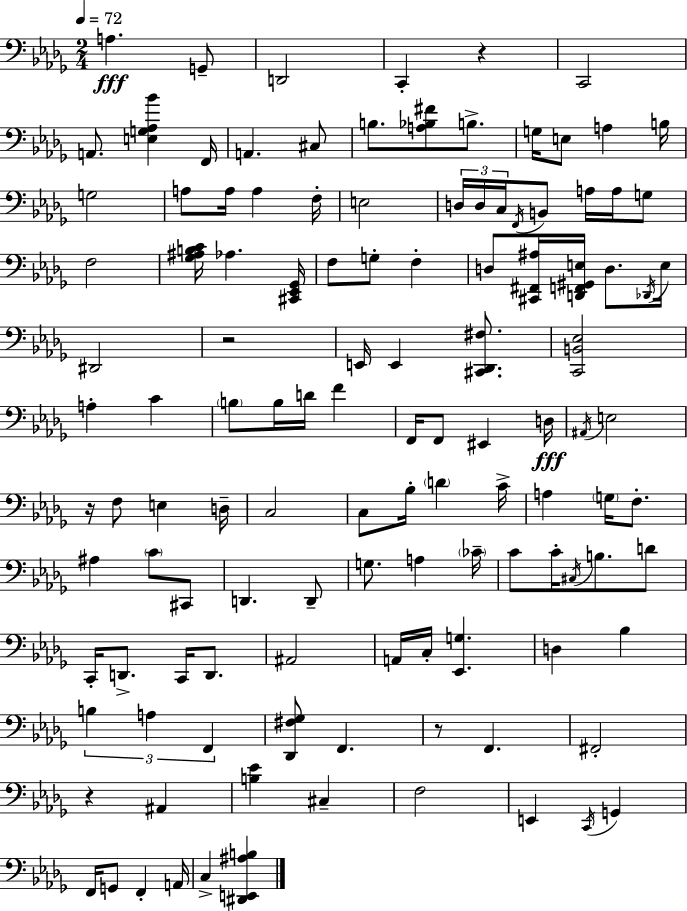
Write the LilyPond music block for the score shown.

{
  \clef bass
  \numericTimeSignature
  \time 2/4
  \key bes \minor
  \tempo 4 = 72
  a4.\fff g,8-- | d,2 | c,4-. r4 | c,2 | \break a,8. <e g aes bes'>4 f,16 | a,4. cis8 | b8. <a bes fis'>8 b8.-> | g16 e8 a4 b16 | \break g2 | a8 a16 a4 f16-. | e2 | \tuplet 3/2 { d16 d16 c16 } \acciaccatura { f,16 } b,8 a16 a16 g8 | \break f2 | <ges ais b c'>16 aes4. <cis, ees, ges,>16 | f8 g8-. f4-. | d8 <cis, fis, ais>16 <d, f, gis, e>16 d8. \acciaccatura { des,16 } e16 | \break dis,2 | r2 | e,16 e,4 <cis, des, fis>8. | <c, b, ees>2 | \break a4-. c'4 | \parenthesize b8 b16 d'16 f'4 | f,16 f,8 eis,4 d16\fff | \acciaccatura { ais,16 } e2 | \break r16 f8 e4 d16-- | c2 | c8 bes16-. \parenthesize d'4 c'16-> | a4 \parenthesize g16 f8.-. | \break ais4 \parenthesize c'8 cis,8 | d,4. d,8-- | g8. a4 \parenthesize ces'16-- | c'8 c'16-. \acciaccatura { cis16 } b8. d'8 | \break c,16-. d,8.-> c,16 d,8. | ais,2 | a,16 c16-. <ees, g>4. | d4 bes4 | \break \tuplet 3/2 { b4 a4 f,4 } | <des, fis ges>8 f,4. | r8 f,4. | fis,2-. | \break r4 ais,4 | <b ees'>4 cis4-- | f2 | e,4 \acciaccatura { c,16 } g,4 | \break f,16 g,8 f,4-. a,16 | c4-> <dis, e, ais b>4 | \bar "|."
}